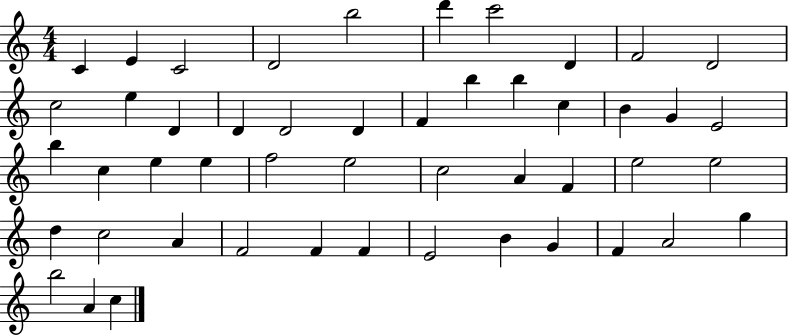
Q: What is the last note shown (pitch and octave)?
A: C5